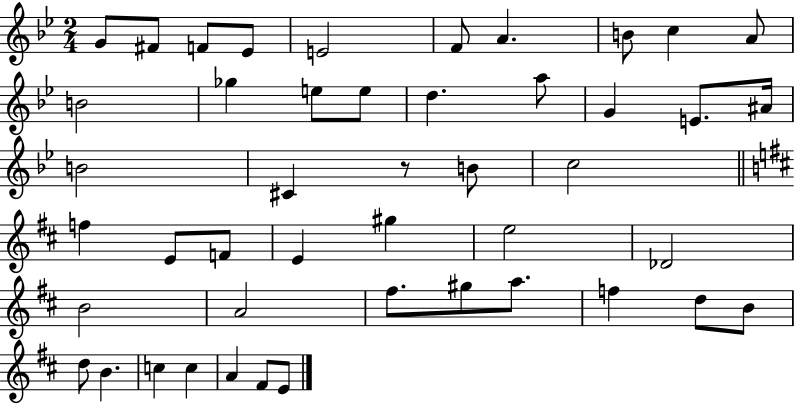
G4/e F#4/e F4/e Eb4/e E4/h F4/e A4/q. B4/e C5/q A4/e B4/h Gb5/q E5/e E5/e D5/q. A5/e G4/q E4/e. A#4/s B4/h C#4/q R/e B4/e C5/h F5/q E4/e F4/e E4/q G#5/q E5/h Db4/h B4/h A4/h F#5/e. G#5/e A5/e. F5/q D5/e B4/e D5/e B4/q. C5/q C5/q A4/q F#4/e E4/e